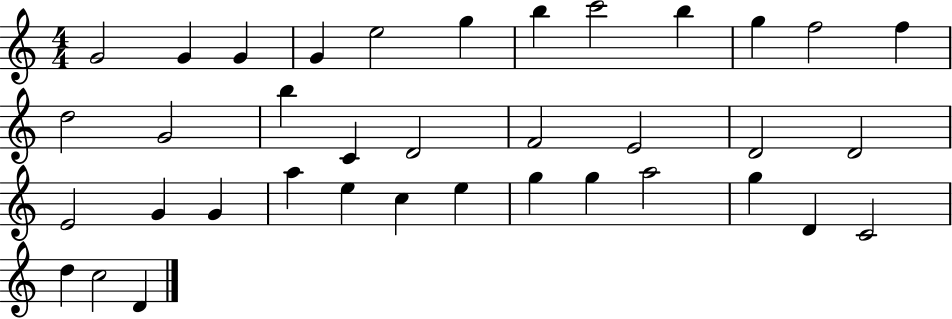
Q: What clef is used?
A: treble